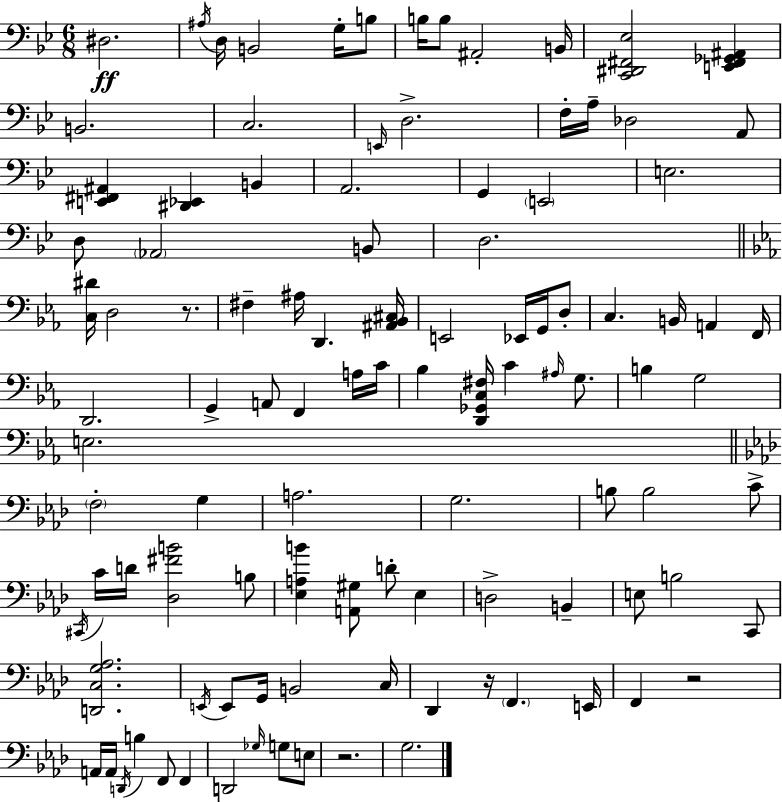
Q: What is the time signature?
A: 6/8